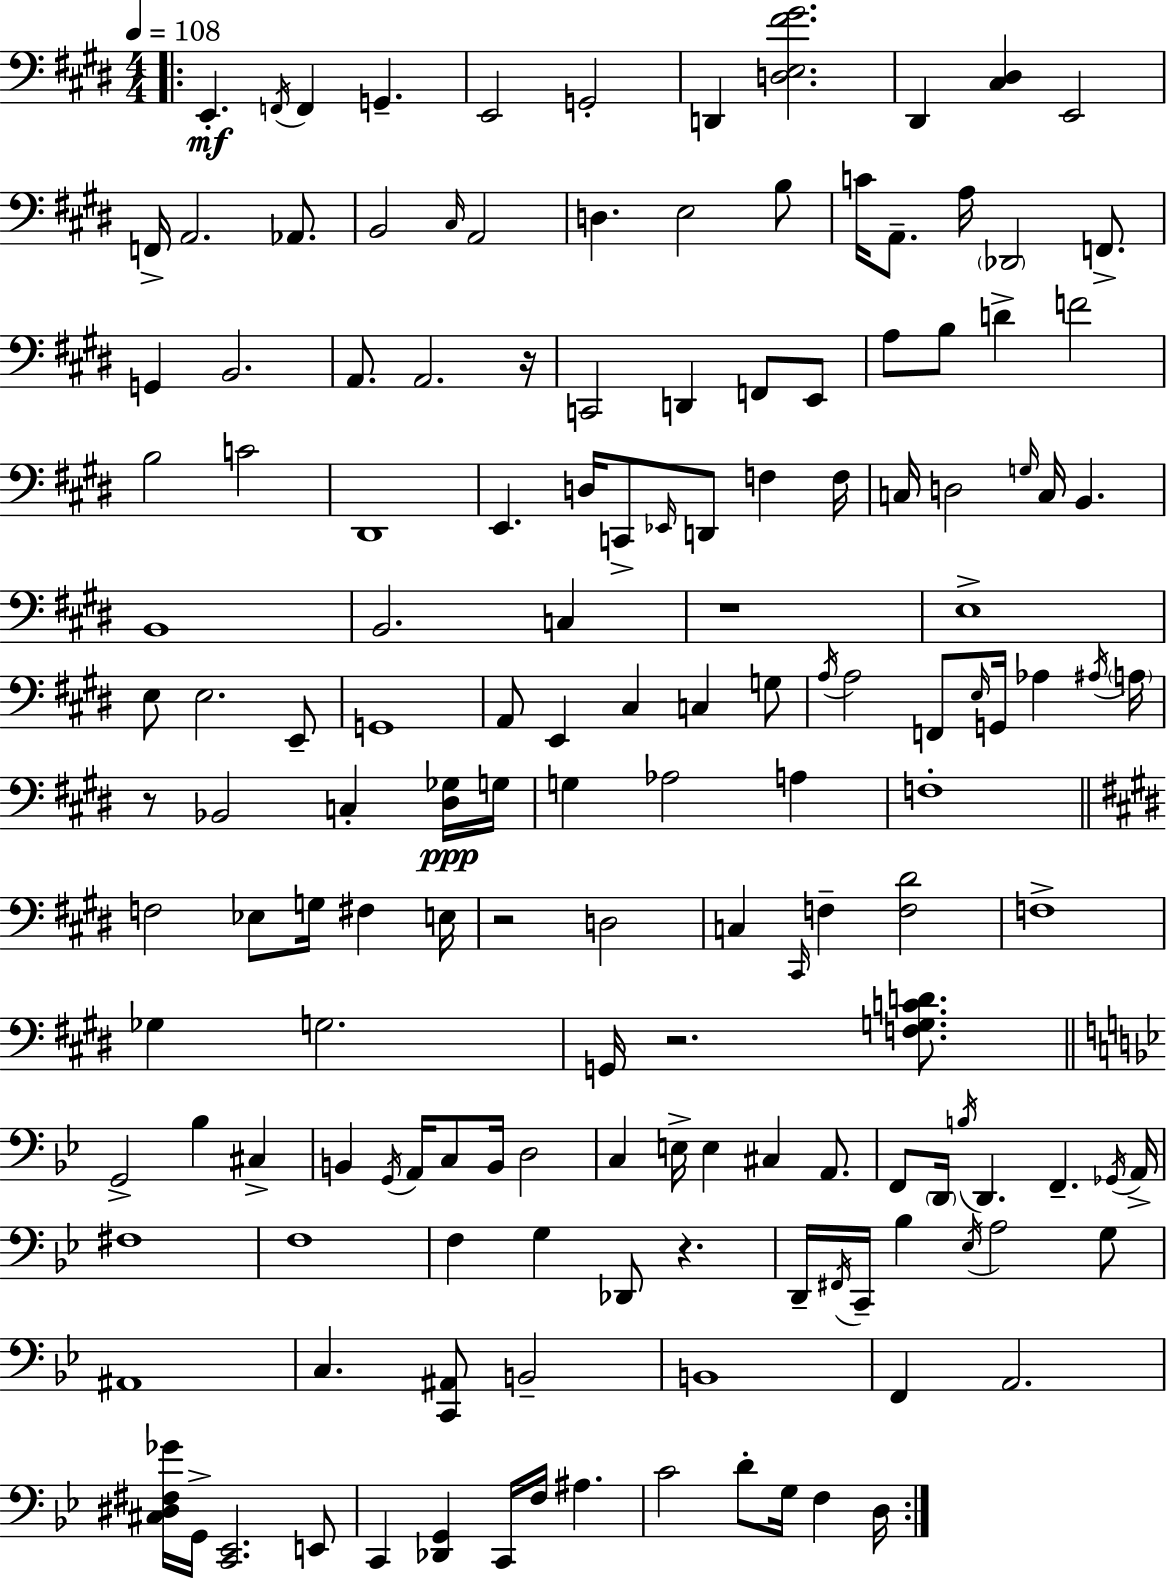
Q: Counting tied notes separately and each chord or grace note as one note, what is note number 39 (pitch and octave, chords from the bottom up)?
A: C4